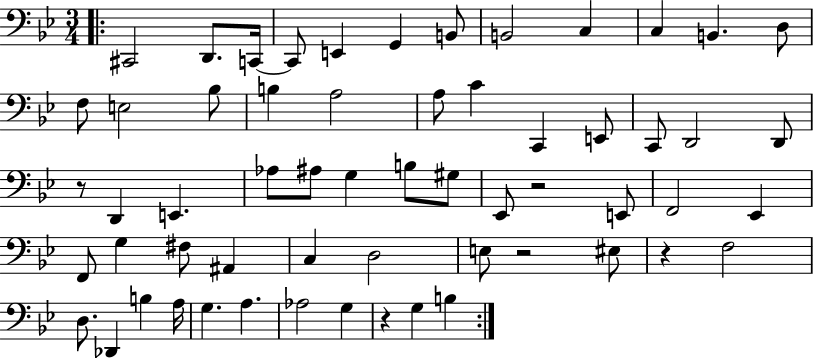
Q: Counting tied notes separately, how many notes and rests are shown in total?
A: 59